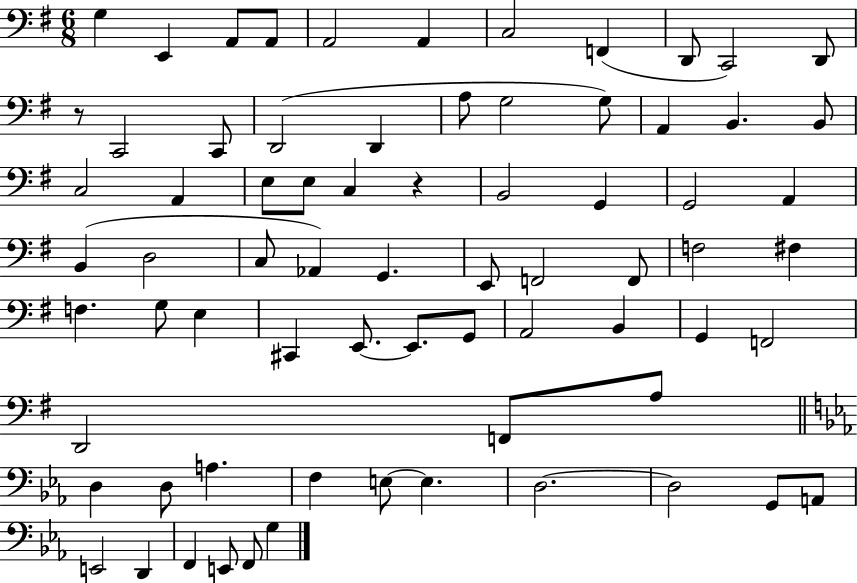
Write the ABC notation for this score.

X:1
T:
M:6/8
L:1/8
K:G clef=bass
G,2 E,,2 A,, A,, | A,,4 A,,2 | C,4 (=F,,2 | D,, C,,4) D,, |
z C,,4 C,, | (D,,4 D,,2 | A, G,4 G,) | A,,2 B,,3 B,, |
C,4 A,,2 | E, E, C,2 z2 | B,,4 G,,2 | G,,4 A,,2 |
(B,,2 D,4 | C, _A,,2) G,,3 | E,, =F,,4 =F,, | =F,4 ^F,2 |
=F,3 G, E,2 | ^C,,2 E,,3/2- E,,3/2 G,, | A,,4 B,,2 | G,,2 =F,,4 |
D,,4 =F,, A, ||
K:Cm clef=bass
D,2 D, =A,3 | F,2 =E,- =E,3 | D,6- | D,4 G,, =A,, |
=E,,4 D,,2 | F,,2 =E,, F,, G,2 |]